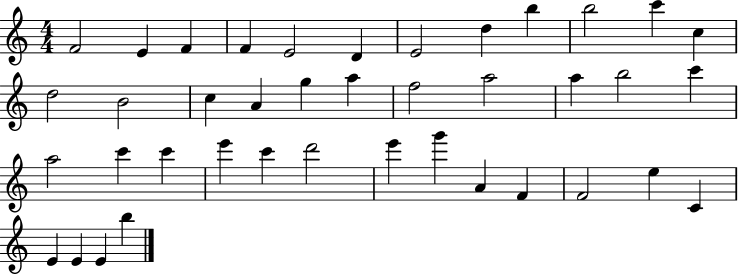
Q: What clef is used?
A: treble